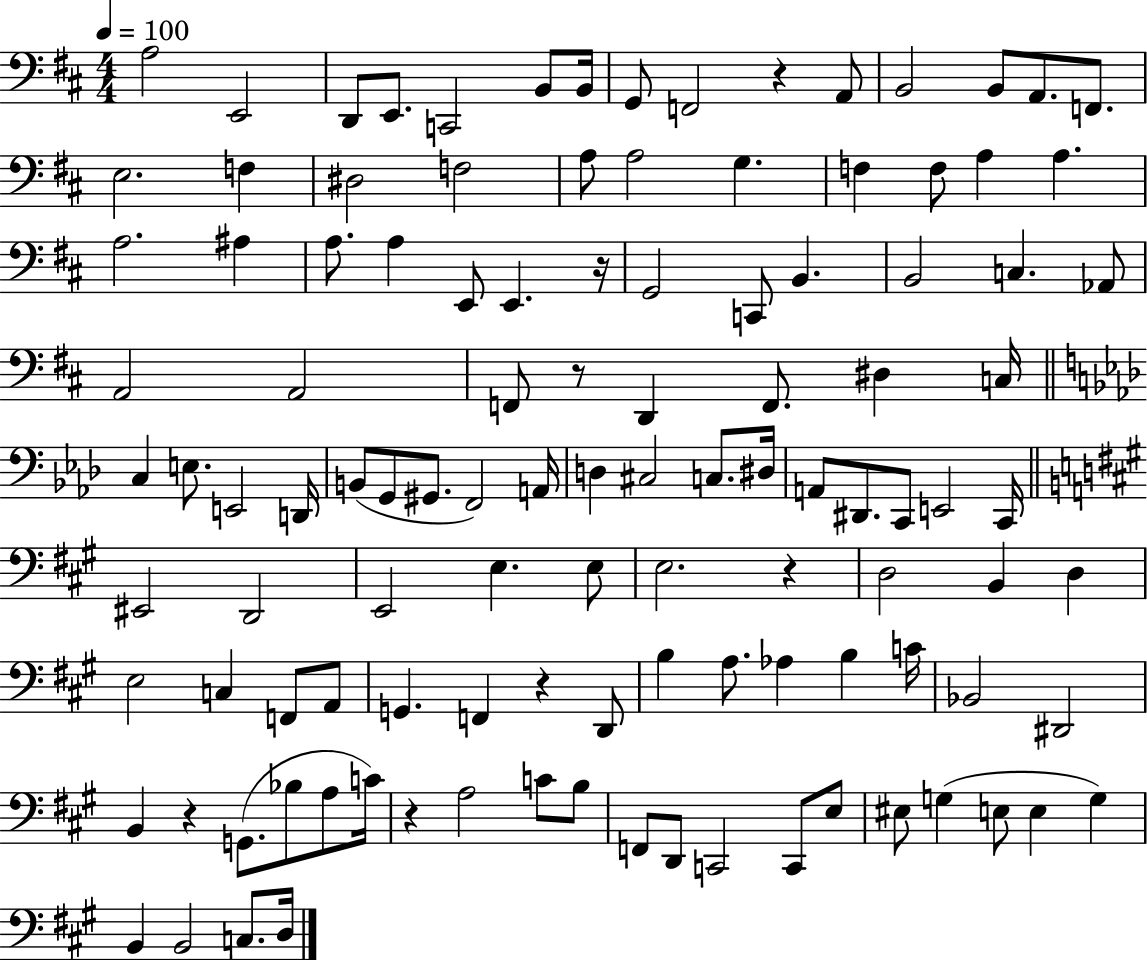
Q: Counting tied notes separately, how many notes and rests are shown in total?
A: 114